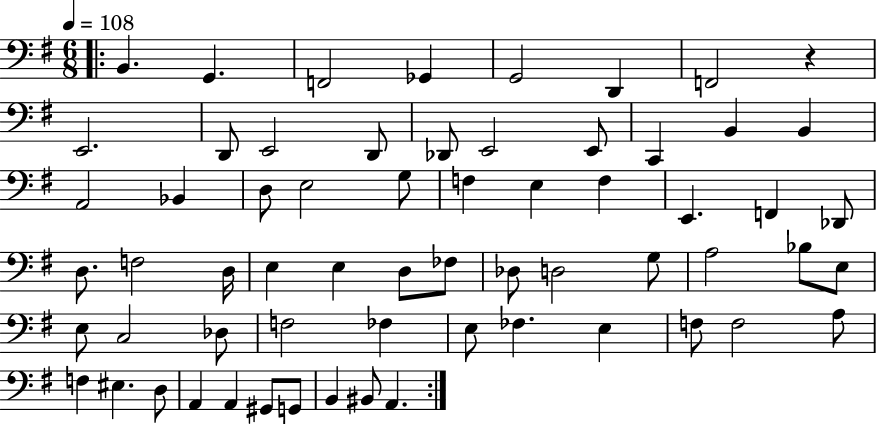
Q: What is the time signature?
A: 6/8